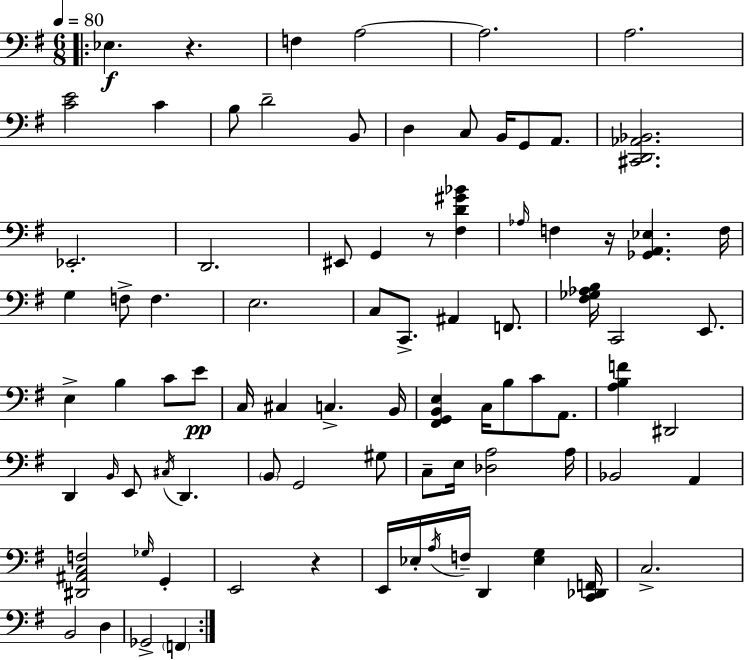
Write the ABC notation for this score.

X:1
T:
M:6/8
L:1/8
Q:1/4=80
K:Em clef=bass
|: !f!_E,3 z3 | =F,2 A,4- | A,6 | A,6 |
[CE]4 C2 | B, !tenuto!D4 B,, | D,2 C, B,,/2 G,, A,,3/2 | [^C,,D,,_A,,_B,,]6 |
._E,,6 | D,,6 | ^E,, G,,2 z [F,D^G_B]2 | {_A,/2} =F,2 z/2 [_G,,=A,,_E,]3 =F,/2 |
G,2 !accent!=F, =F,3 | E,6 | C, !accent!C,,3/2 ^A,,2 =F,,3/2 | [F,_G,_A,B,]/2 C,,4 E,,3/2 |
!accent!E,2 B,2 C !pp!E | C,/2 ^C,2 !accent!=C,3 B,,/2 | [F,,G,,B,,E,]2 C,/2 B, C A,,3/2 | [A,B,=F]2 ^D,,4 |
D,,2 {B,,/2} E,, {/^C,/2} D,,3 | B,, G,,4 ^G, | !tenuto!C, E,/2 [_D,A,]4 A,/2 | _B,,4 A,,2 |
[^D,,^A,,C,=F,]4 {_G,/2} .=G,,2 | E,,4 z2 | E,,/2 ._E,/2 {/A,/2} !tenuto!=F,/2 D,,2 [_E,G,]2 [C,,_D,,=F,,]/2 | !accent!C,6 |
B,,4 D,2 | !accent!_G,,4 =F,,2 :|